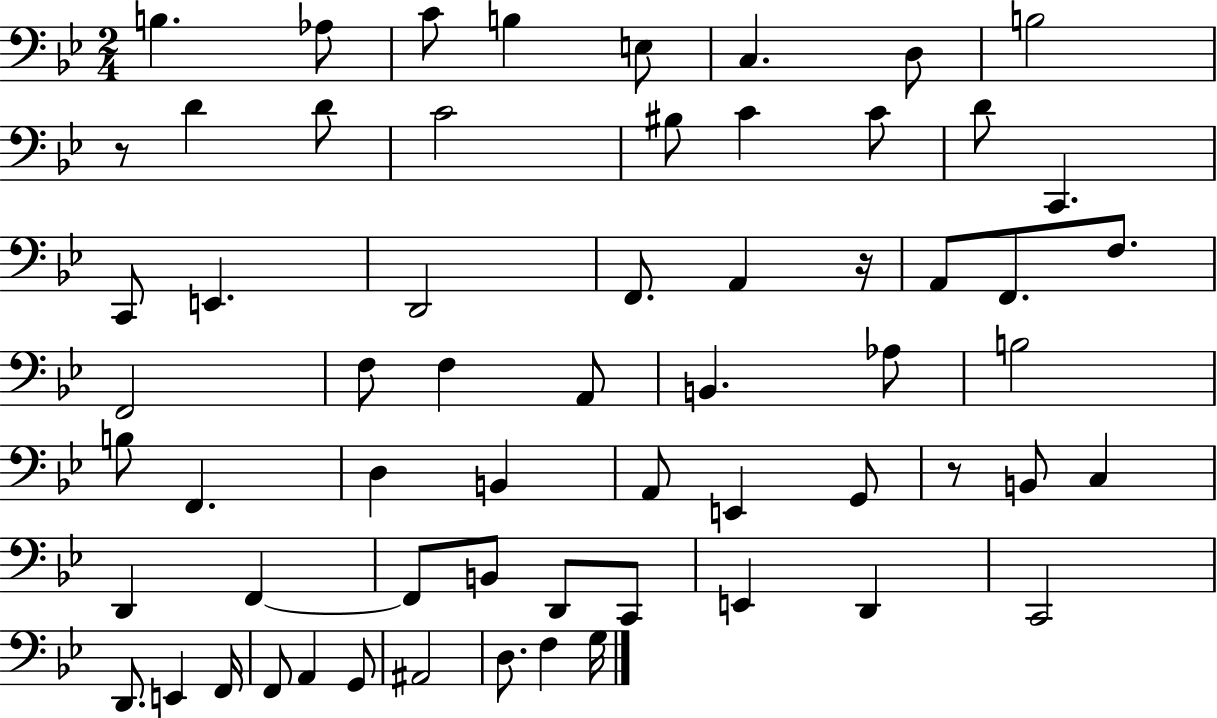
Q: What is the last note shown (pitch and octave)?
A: G3